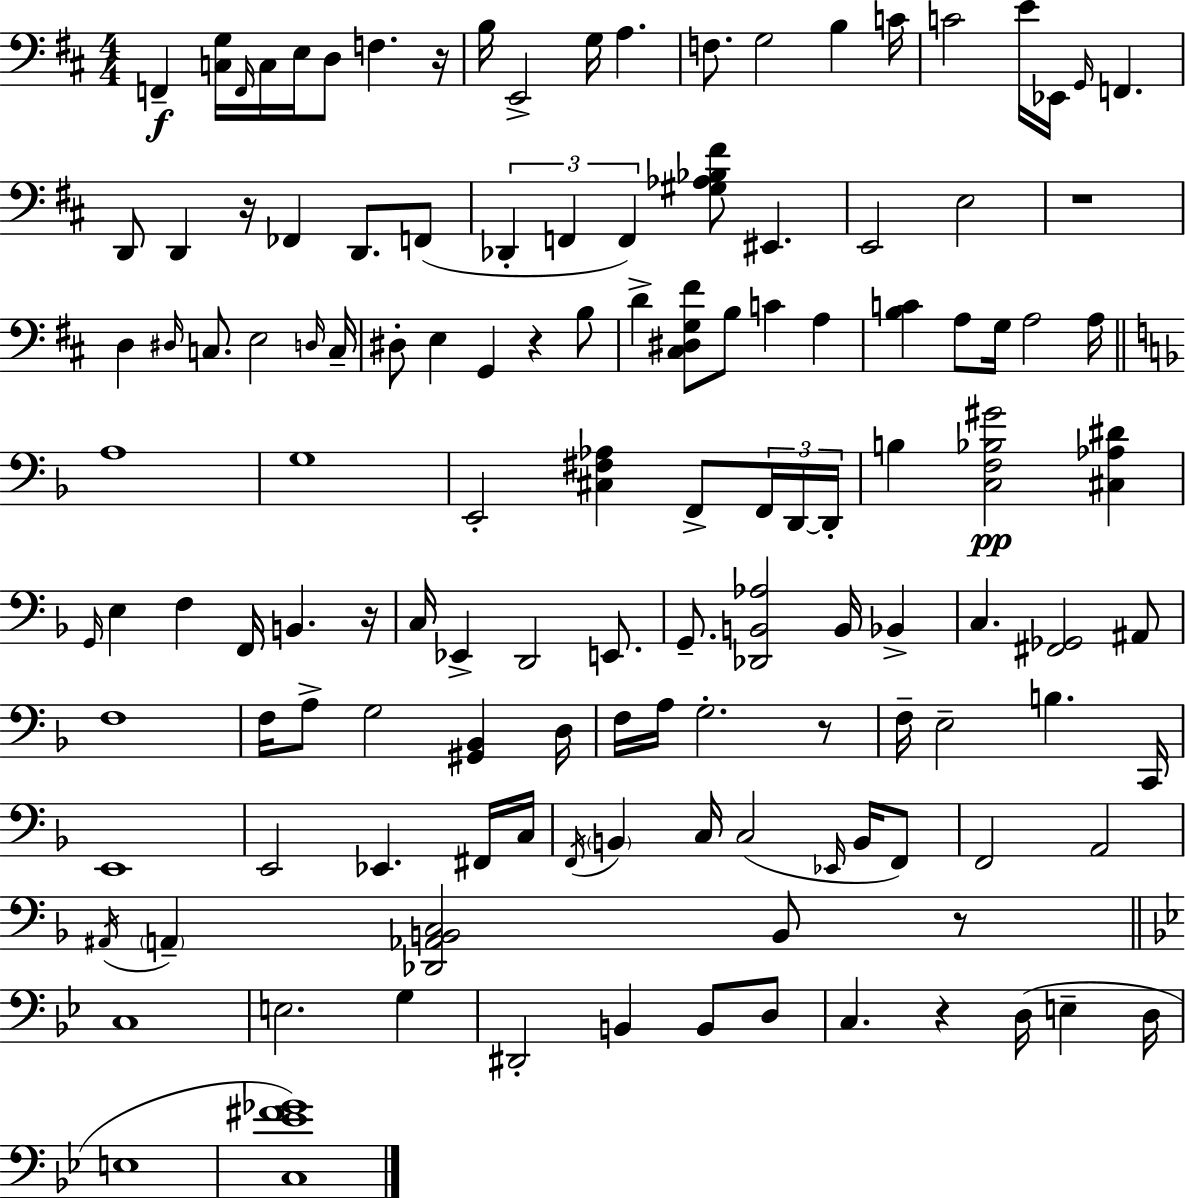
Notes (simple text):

F2/q [C3,G3]/s {F2/s} C3/s E3/s D3/e F3/q. R/s B3/s E2/h G3/s A3/q. F3/e. G3/h B3/q C4/s C4/h E4/s Eb2/s {G2/s} F2/q. D2/e D2/q R/s Fb2/q D2/e. F2/e 3(Db2/q F2/q F2/q) [G#3,Ab3,Bb3,F#4]/e E#2/q. E2/h E3/h R/w D3/q {D#3/s} C3/e. E3/h {D3/s} C3/s D#3/e E3/q G2/q R/q B3/e D4/q [C#3,D#3,G3,F#4]/e B3/e C4/q A3/q [B3,C4]/q A3/e G3/s A3/h A3/s A3/w G3/w E2/h [C#3,F#3,Ab3]/q F2/e 3(F2/s D2/s D2/s) B3/q [C3,F3,Bb3,G#4]/h [C#3,Ab3,D#4]/q {G2/s} E3/q F3/q F2/s B2/q. R/s C3/s Eb2/q D2/h E2/e. G2/e. [Db2,B2,Ab3]/h B2/s Bb2/q C3/q. [F#2,Gb2]/h A#2/e F3/w F3/s A3/e G3/h [G#2,Bb2]/q D3/s F3/s A3/s G3/h. R/e F3/s E3/h B3/q. C2/s E2/w E2/h Eb2/q. F#2/s C3/s {F2/s} B2/q C3/s C3/h {Eb2/s} B2/s F2/e F2/h A2/h {A#2/s} A2/q [Db2,Ab2,B2,C3]/h B2/e R/e C3/w E3/h. G3/q D#2/h B2/q B2/e D3/e C3/q. R/q D3/s E3/q D3/s E3/w [C3,Eb4,F#4,Gb4]/w